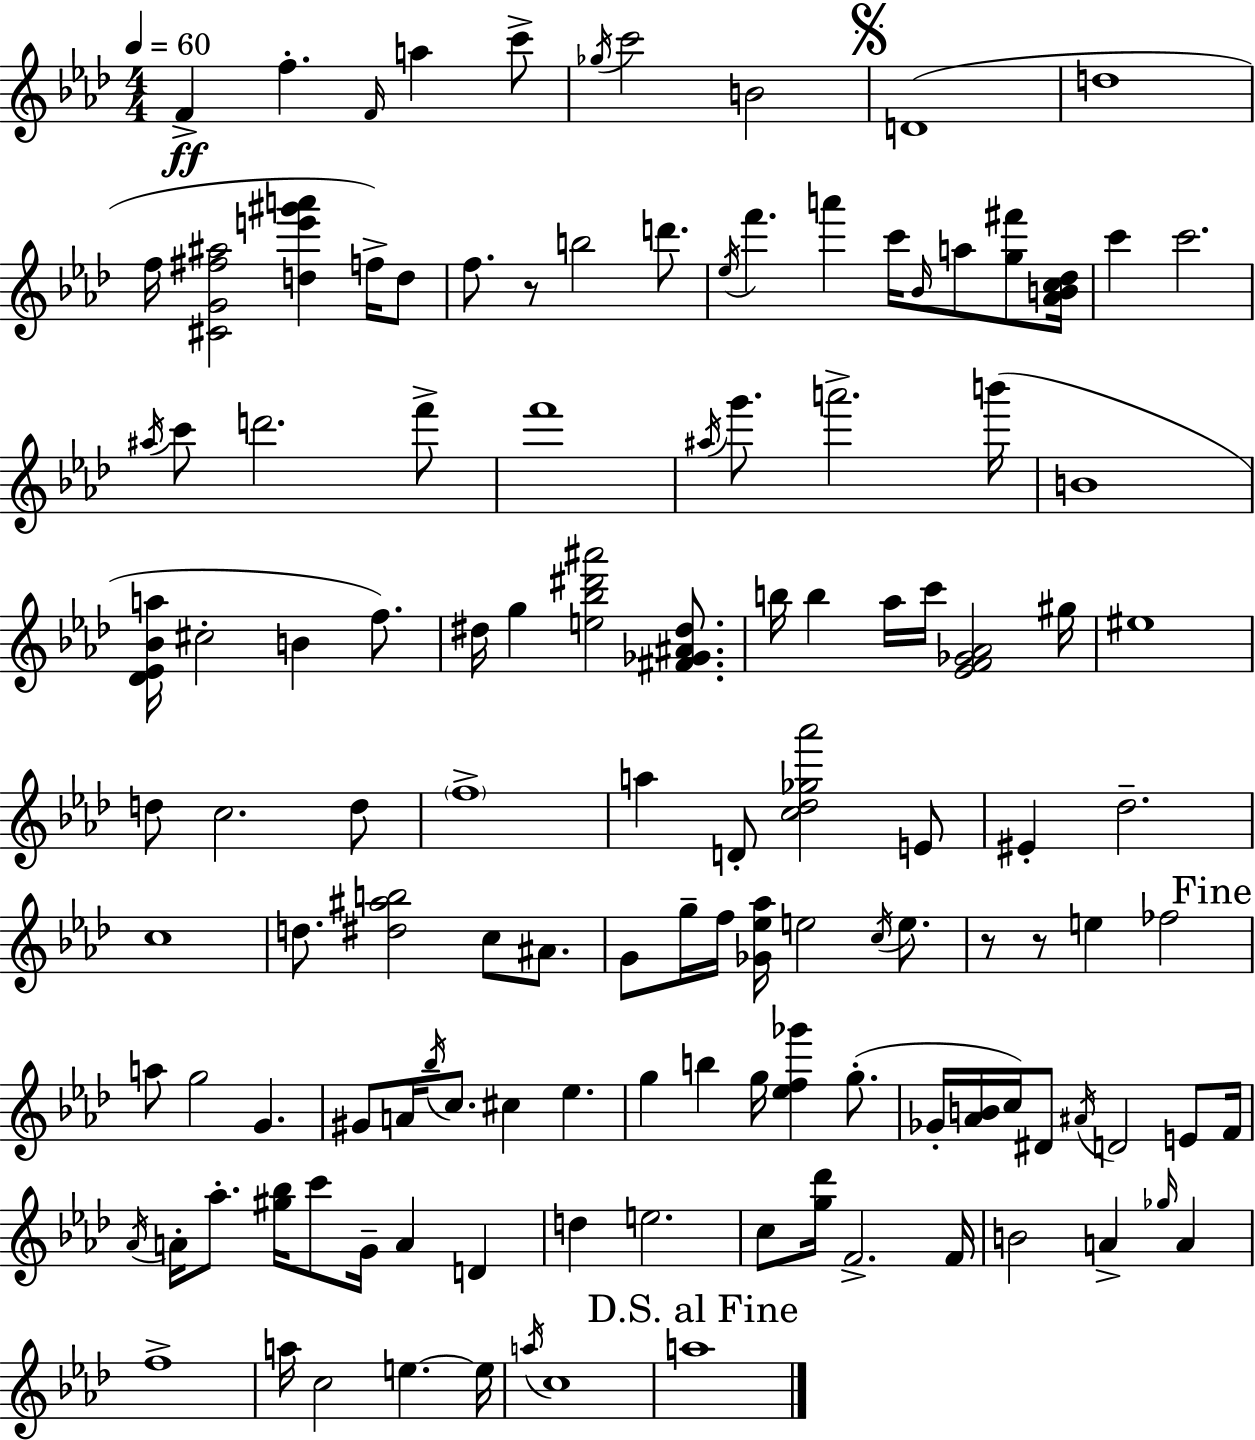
F4/q F5/q. {F4/s} A5/q C6/e {Gb5/s} C6/h B4/h D4/w D5/w F5/s [C#4,G4,F#5,A#5]/h [D5,E6,G#6,A6]/q F5/s D5/e F5/e. R/e B5/h D6/e. {Eb5/s} F6/q. A6/q C6/s {Bb4/s} A5/e [G5,F#6]/e [Ab4,B4,C5,Db5]/s C6/q C6/h. {A#5/s} C6/e D6/h. F6/e F6/w {A#5/s} G6/e. A6/h. B6/s B4/w [Db4,Eb4,Bb4,A5]/s C#5/h B4/q F5/e. D#5/s G5/q [E5,Bb5,D#6,A#6]/h [F#4,Gb4,A#4,D#5]/e. B5/s B5/q Ab5/s C6/s [Eb4,F4,Gb4,Ab4]/h G#5/s E#5/w D5/e C5/h. D5/e F5/w A5/q D4/e [C5,Db5,Gb5,Ab6]/h E4/e E#4/q Db5/h. C5/w D5/e. [D#5,A#5,B5]/h C5/e A#4/e. G4/e G5/s F5/s [Gb4,Eb5,Ab5]/s E5/h {C5/s} E5/e. R/e R/e E5/q Fb5/h A5/e G5/h G4/q. G#4/e A4/s {Bb5/s} C5/e. C#5/q Eb5/q. G5/q B5/q G5/s [Eb5,F5,Gb6]/q G5/e. Gb4/s [Ab4,B4]/s C5/s D#4/e {A#4/s} D4/h E4/e F4/s {Ab4/s} A4/s Ab5/e. [G#5,Bb5]/s C6/e G4/s A4/q D4/q D5/q E5/h. C5/e [G5,Db6]/s F4/h. F4/s B4/h A4/q {Gb5/s} A4/q F5/w A5/s C5/h E5/q. E5/s {A5/s} C5/w A5/w